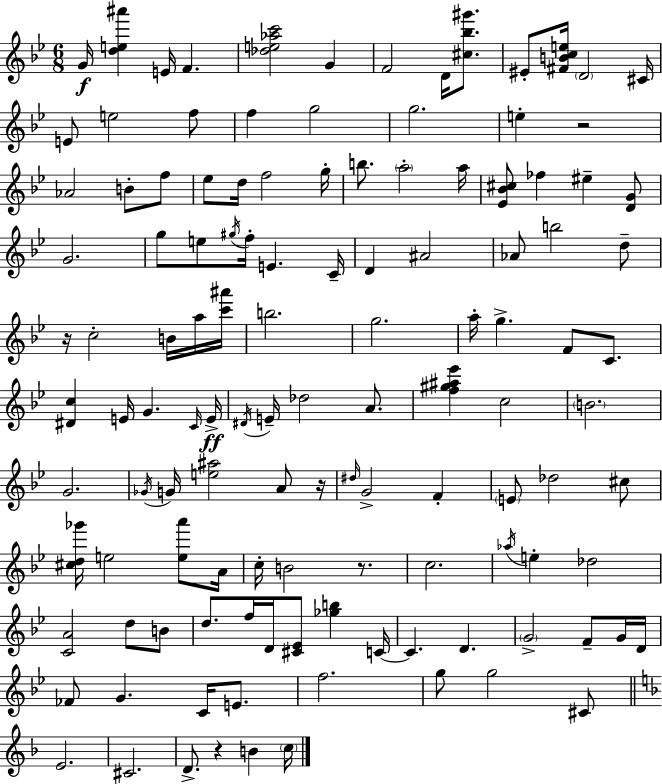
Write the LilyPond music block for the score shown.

{
  \clef treble
  \numericTimeSignature
  \time 6/8
  \key bes \major
  g'16\f <d'' e'' ais'''>4 e'16 f'4. | <des'' e'' aes'' c'''>2 g'4 | f'2 d'16 <cis'' bes'' gis'''>8. | eis'8-. <fis' b' c'' e''>16 \parenthesize d'2 cis'16 | \break e'8 e''2 f''8 | f''4 g''2 | g''2. | e''4-. r2 | \break aes'2 b'8-. f''8 | ees''8 d''16 f''2 g''16-. | b''8. \parenthesize a''2-. a''16 | <ees' bes' cis''>8 fes''4 eis''4-- <d' g'>8 | \break g'2. | g''8 e''8 \acciaccatura { gis''16 } f''16-. e'4. c'16-- | d'4 ais'2 | aes'8 b''2 d''8-- | \break r16 c''2-. b'16 a''16 <c''' ais'''>16 | b''2. | g''2. | a''16-. g''4.-> f'8 c'8. | \break <dis' c''>4 e'16 g'4. \grace { c'16 }\ff e'16-> | \acciaccatura { dis'16 } e'16-- des''2 a'8. | <f'' gis'' ais'' ees'''>4 c''2 | \parenthesize b'2. | \break g'2. | \acciaccatura { ges'16 } g'16 <e'' ais''>2 a'8 r16 | \grace { dis''16 } g'2-> f'4-. | \parenthesize e'8 des''2 cis''8 | \break <cis'' d'' ges'''>16 e''2 <e'' a'''>8 a'16 | c''16-. b'2 r8. | c''2. | \acciaccatura { aes''16 } e''4-. des''2 | \break <c' a'>2 d''8 b'8 | d''8. f''16 d'16 <cis' ees'>8 <ges'' b''>4 c'16~ | c'4. d'4. | \parenthesize g'2-> f'8-- g'16 d'16 | \break fes'8 g'4. c'16 e'8. | f''2. | g''8 g''2 cis'8 | \bar "||" \break \key d \minor e'2. | cis'2. | d'8.-> r4 b'4 \parenthesize c''16 | \bar "|."
}